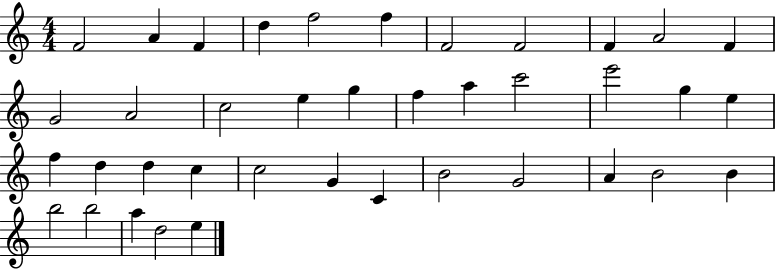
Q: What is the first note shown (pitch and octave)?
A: F4